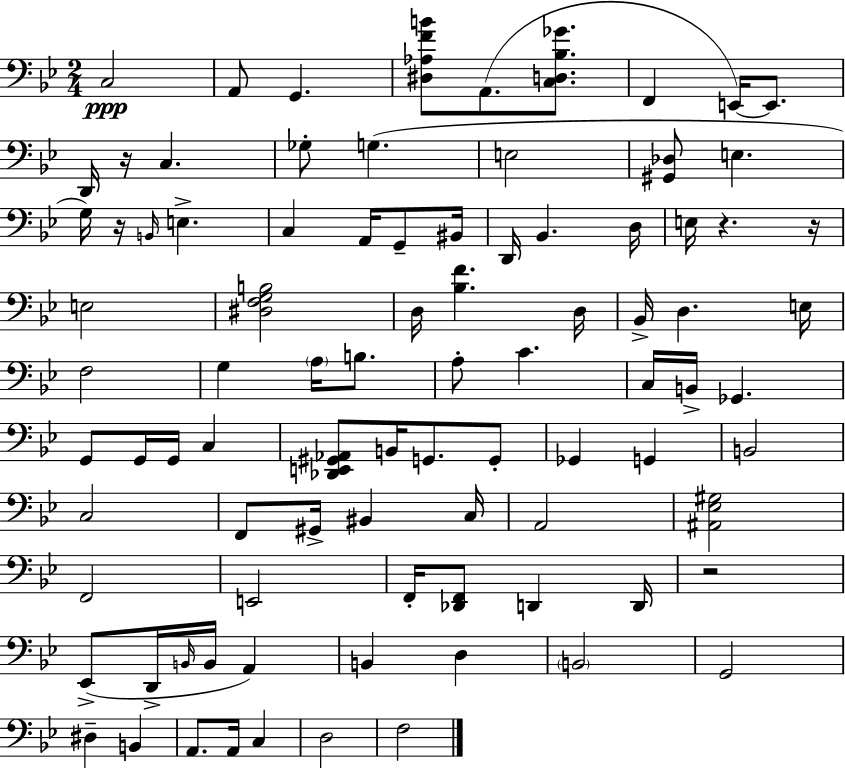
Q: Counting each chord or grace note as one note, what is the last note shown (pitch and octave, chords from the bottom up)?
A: F3